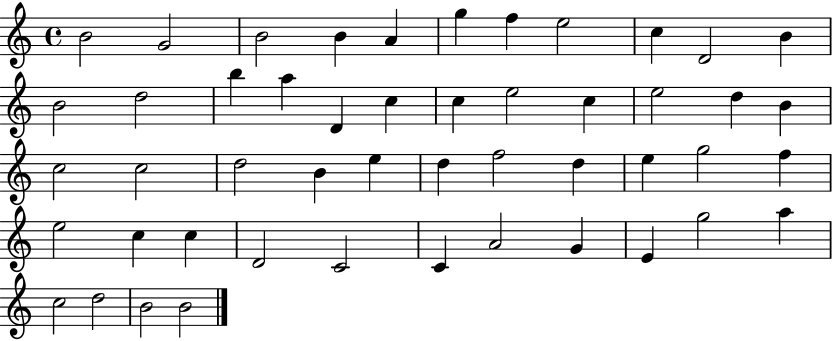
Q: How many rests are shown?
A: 0